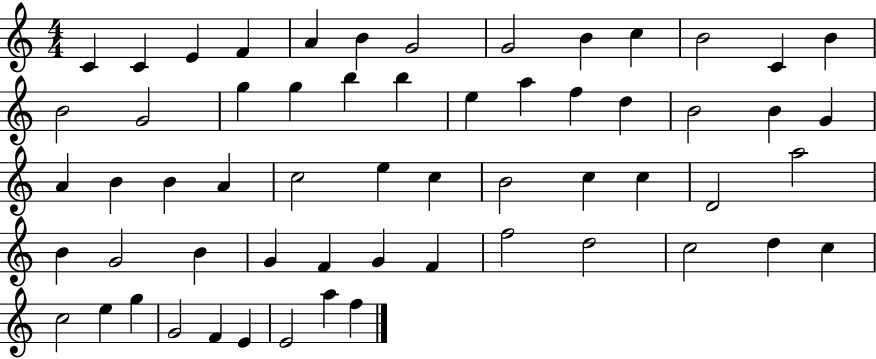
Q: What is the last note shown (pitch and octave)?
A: F5